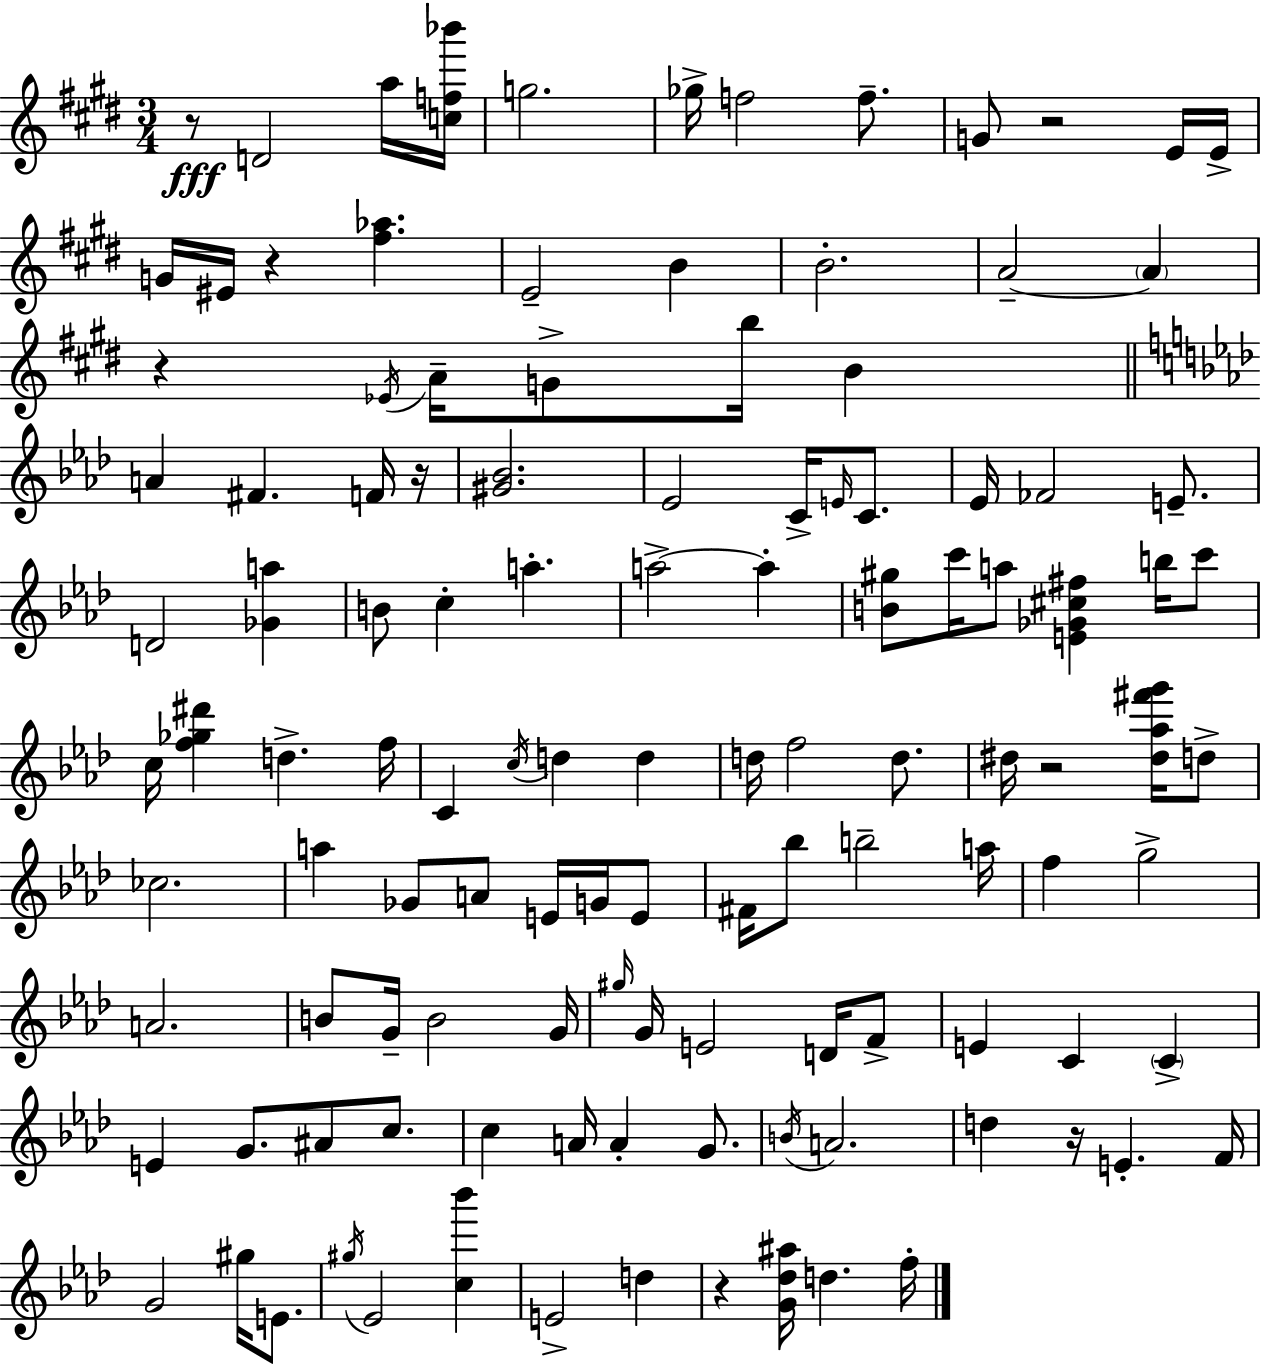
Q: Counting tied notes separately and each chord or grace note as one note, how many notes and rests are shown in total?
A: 119